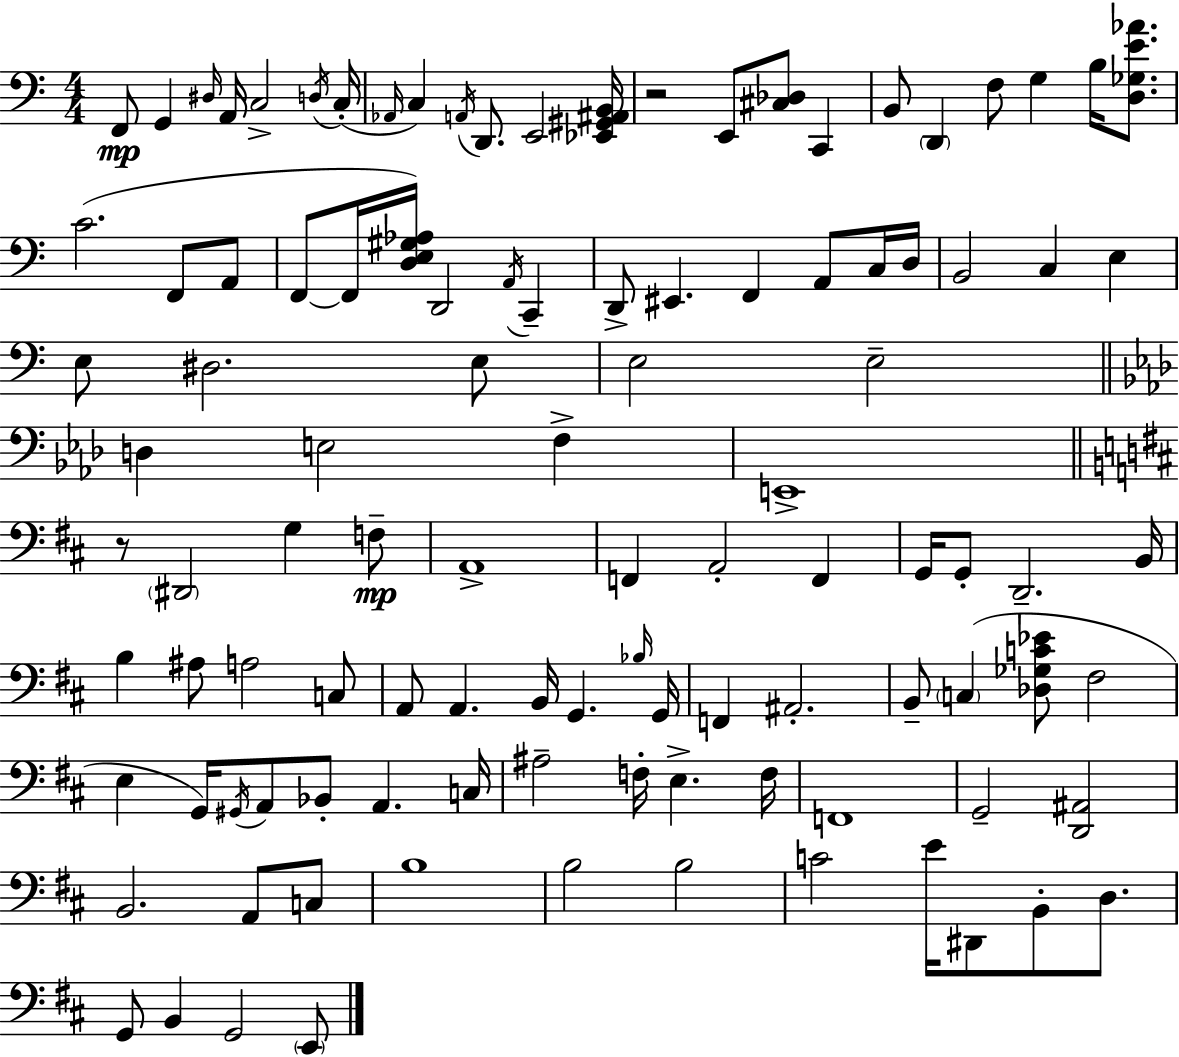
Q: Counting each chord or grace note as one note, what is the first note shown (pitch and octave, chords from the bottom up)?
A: F2